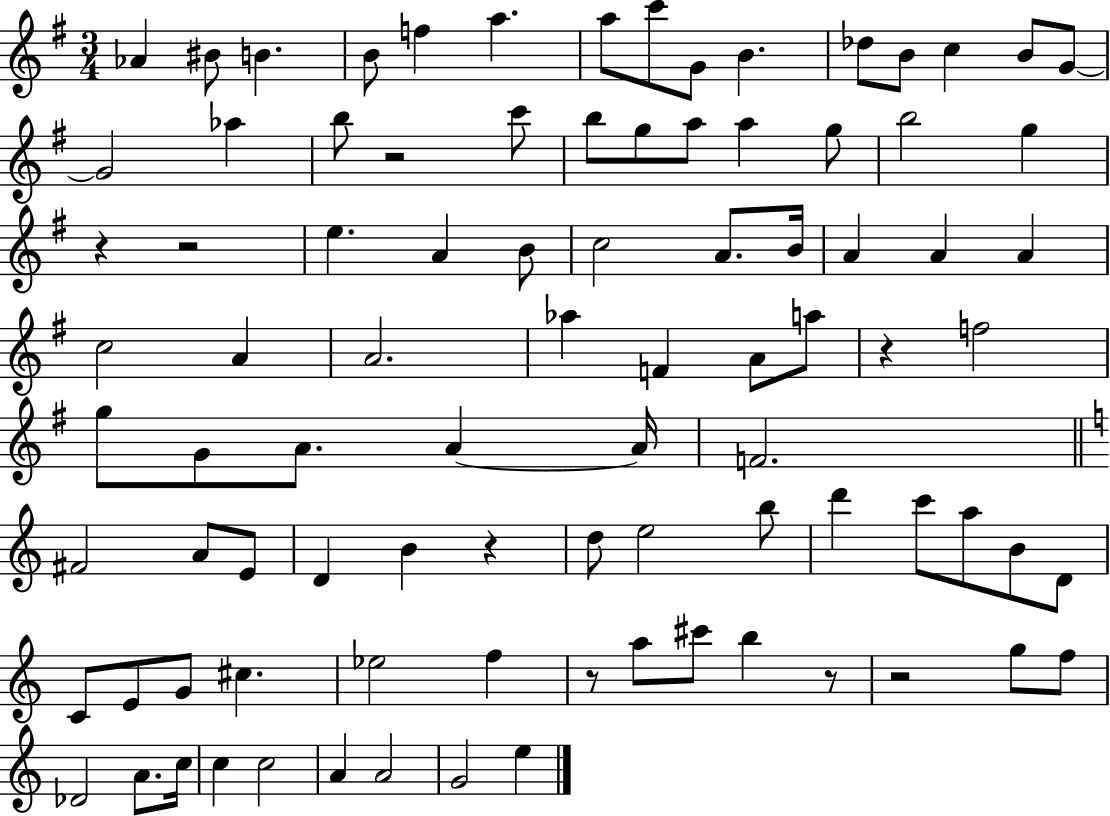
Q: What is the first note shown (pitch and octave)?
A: Ab4